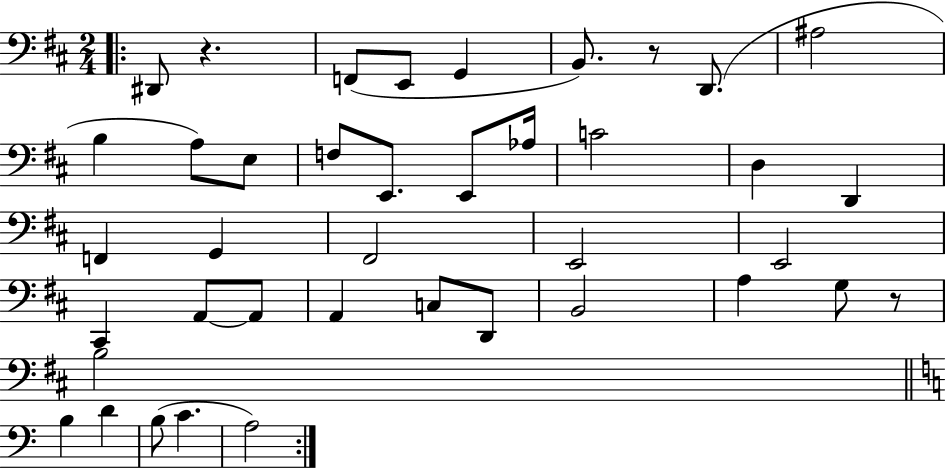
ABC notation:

X:1
T:
M:2/4
L:1/8
K:D clef=bass
|: ^D,, z3 | (=F,, E,, G,,2 | B,,3/2) z (D,,3/2 | ^A,4 |
B,2 A,) E, | =F, E,,3/2 E,, _A,/2 | =C4 | D,2 D,,2 |
=F,,2 G,,2 | F,,4 | E,,4 | E,,4 |
C,,2 A,,- A,, | A,,2 =C, D,, | B,,4 | A,2 G, z |
B,4 ||
K:C clef=bass
B,2 D2 | (B, C3 | A,4) :|